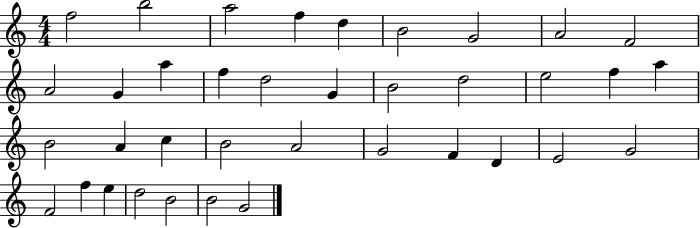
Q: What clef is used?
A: treble